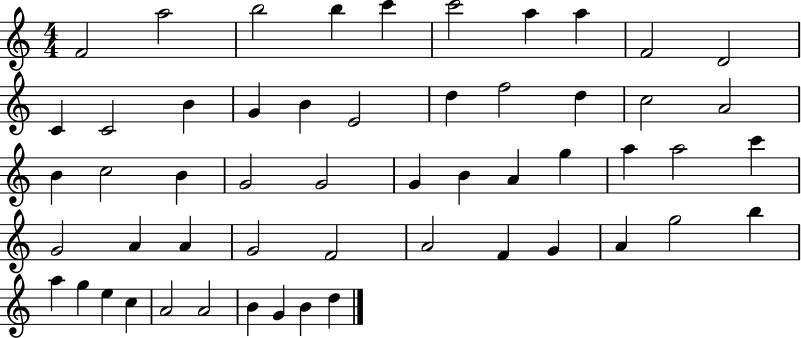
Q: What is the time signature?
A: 4/4